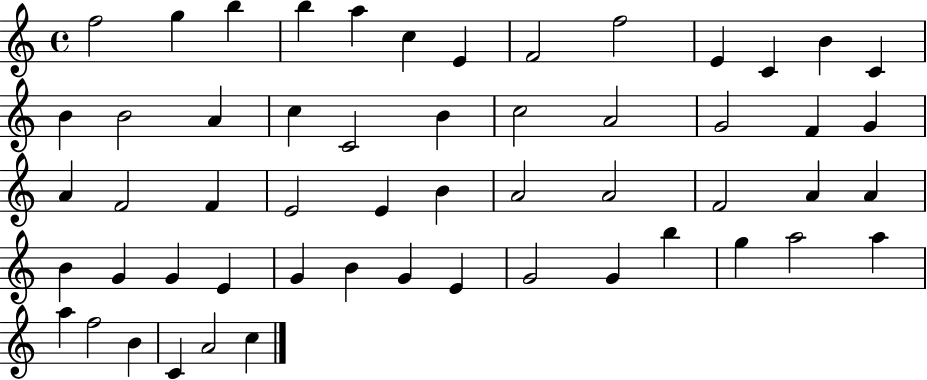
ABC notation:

X:1
T:
M:C
L:1/8
K:C
f4 g2 b2 | b2 a2 c2 E2 | F4 f4 | E2 C2 B2 C2 |
B2 B4 A2 | c2 C4 B2 | c4 A4 | G4 F2 G2 |
A2 F4 F2 | E4 E2 B2 | A4 A4 | F4 A2 A2 |
B2 G2 G2 E2 | G2 B2 G2 E2 | G4 G2 b2 | g2 a4 a2 |
a2 f4 B2 | C2 A4 c2 |]